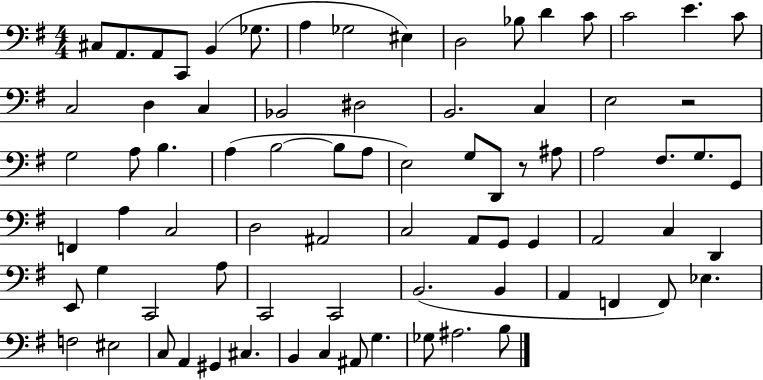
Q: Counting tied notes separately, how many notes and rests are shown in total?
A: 78